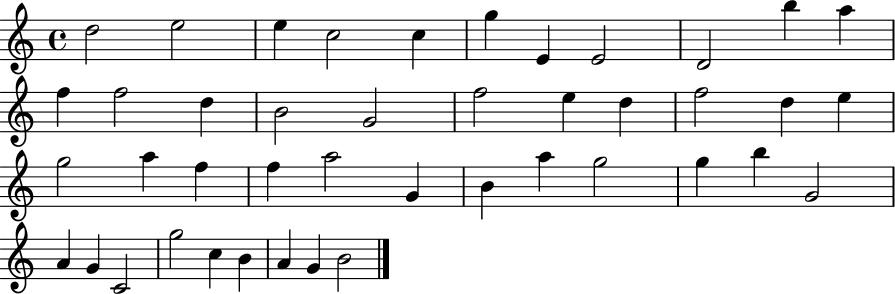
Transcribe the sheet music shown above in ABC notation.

X:1
T:
M:C
L:1/8
K:C
d4 e4 | e2 c4 c2 | g2 E2 E4 | D4 b2 a2 |
f2 f4 d2 | B4 G4 | f4 e2 d2 | f4 d2 e2 |
g4 a2 f2 | f2 a4 G2 | B2 a2 g4 | g2 b2 G4 |
A2 G2 C4 | g4 c2 B2 | A2 G2 B4 |]